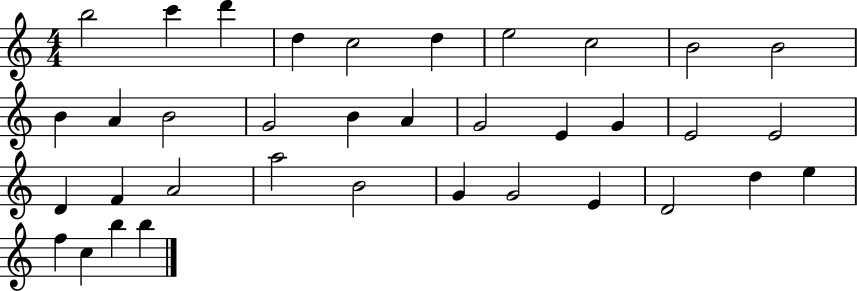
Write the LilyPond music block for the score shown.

{
  \clef treble
  \numericTimeSignature
  \time 4/4
  \key c \major
  b''2 c'''4 d'''4 | d''4 c''2 d''4 | e''2 c''2 | b'2 b'2 | \break b'4 a'4 b'2 | g'2 b'4 a'4 | g'2 e'4 g'4 | e'2 e'2 | \break d'4 f'4 a'2 | a''2 b'2 | g'4 g'2 e'4 | d'2 d''4 e''4 | \break f''4 c''4 b''4 b''4 | \bar "|."
}